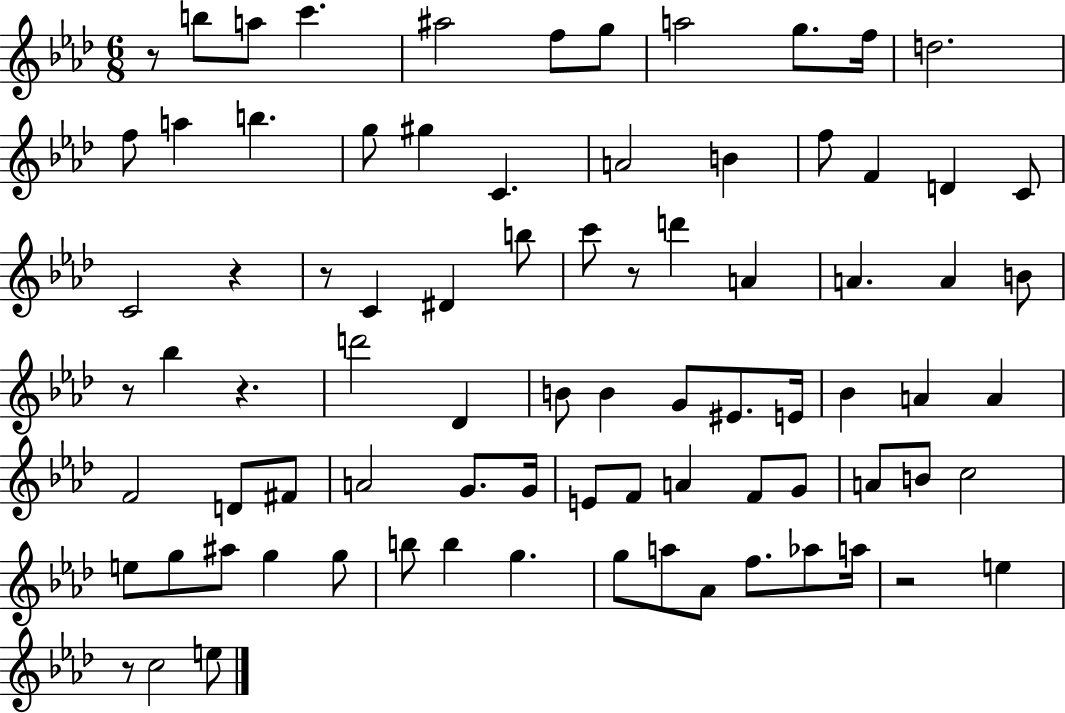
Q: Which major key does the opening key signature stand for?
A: Ab major